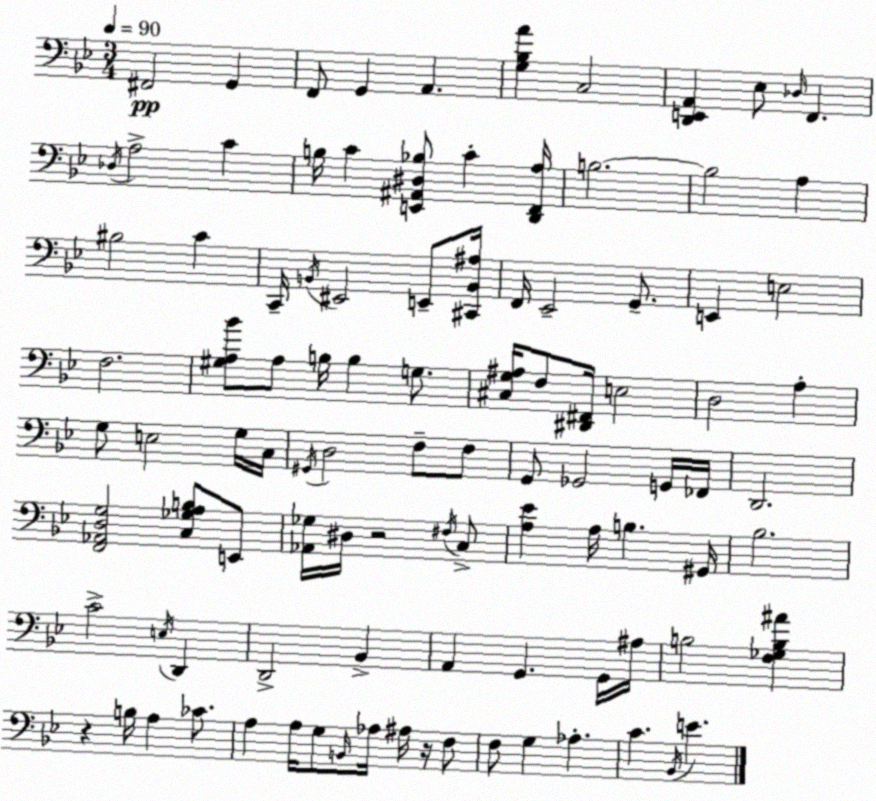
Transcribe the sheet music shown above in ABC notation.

X:1
T:
M:3/4
L:1/8
Q:1/4=90
K:Gm clef=bass
!pp!^F,,4 G,,2 | F,, G,,2 A,,3 | [G,B,A]2 C,4 | [D,,=E,,A,,]2 _E, {_D,/2} F,,3 |
{/_D,/2} !accent!A,4 C2 | =B,/2 C2 [=E,,^A,,^D,_B,] .C2 [=D,,F,,=A,]/2 | =B,6- | =B,4 A,2 |
^B,4 C2 | !tenuto!C,,/2 {/=B,,/2} ^E,,4 !tenuto!=E,, [^C,,=B,,^A,]/2 | F,,/2 !tenuto!E,,4 !tenuto!G,,3/2 | =E,,2 =E,4 |
F,6 | [^G,A,B] A, =B,/2 =B,2 =G,3/2 | [^C,G,^A,]/2 F, [^D,,^F,,]/2 =E,4 | D,4 .A,2 |
G, =E,4 G,/2 C,/2 | {/^G,,/2} D,4 !tenuto!F, F, | G,, _G,,4 =G,,/2 _F,,/2 | D,,6 |
[F,,_A,,D,G,]4 [C,_G,=A,=B,] =E,, | [_A,,_G,]/2 ^D,/2 z4 {/^F,/2} !accent!C, | [A,E]2 A,/2 =B,3 ^G,,/2 | B,6 |
!accent!C4 {/=E,/2} D,,2 | !accent!D,,4 !accent!B,,2 | A,,2 G,,3 G,,/2 ^A,/2 | =B,4 [F,_G,=B,^A]2 |
z2 =B,/2 A,2 _C3/2 | A,2 A,/2 G, {=B,,/2} _A,/2 ^A,/2 z/2 F, | F, G,2 ._A,3 | C3 {/B,,/2} =E3 |]